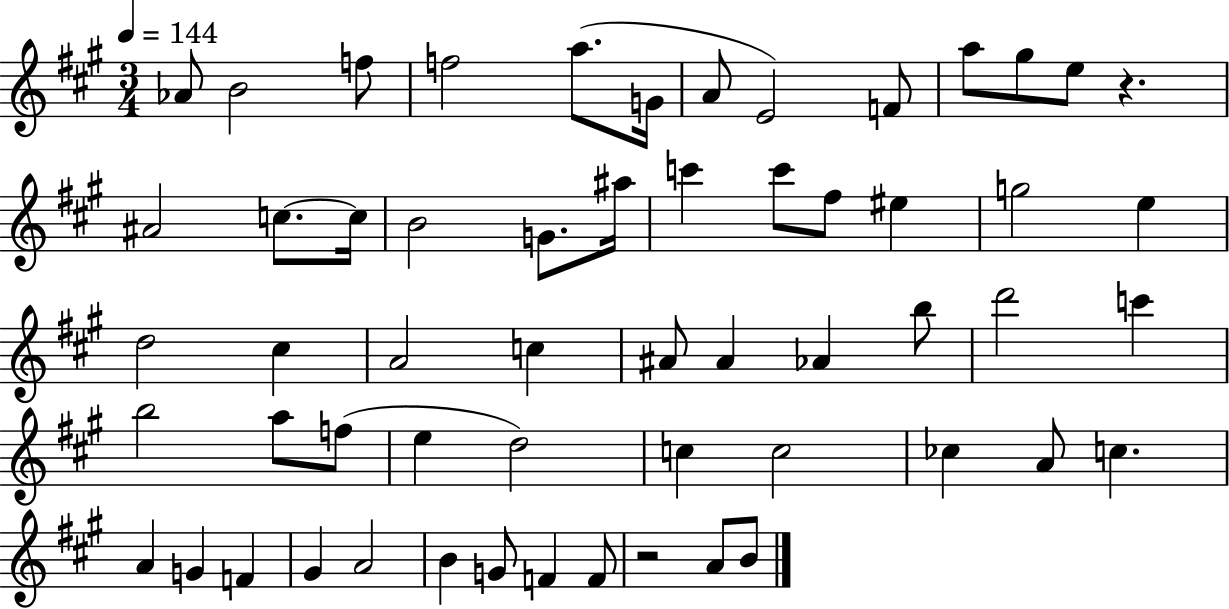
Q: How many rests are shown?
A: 2